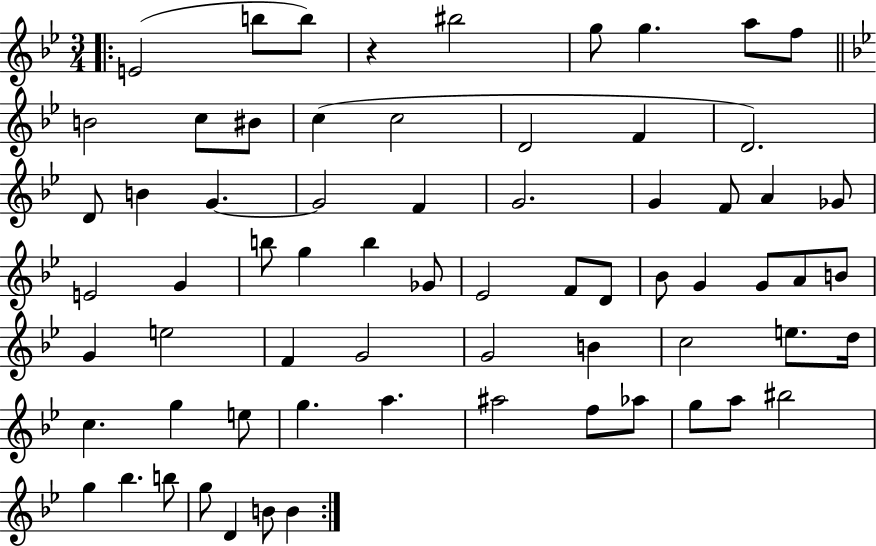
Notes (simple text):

E4/h B5/e B5/e R/q B#5/h G5/e G5/q. A5/e F5/e B4/h C5/e B#4/e C5/q C5/h D4/h F4/q D4/h. D4/e B4/q G4/q. G4/h F4/q G4/h. G4/q F4/e A4/q Gb4/e E4/h G4/q B5/e G5/q B5/q Gb4/e Eb4/h F4/e D4/e Bb4/e G4/q G4/e A4/e B4/e G4/q E5/h F4/q G4/h G4/h B4/q C5/h E5/e. D5/s C5/q. G5/q E5/e G5/q. A5/q. A#5/h F5/e Ab5/e G5/e A5/e B#5/h G5/q Bb5/q. B5/e G5/e D4/q B4/e B4/q